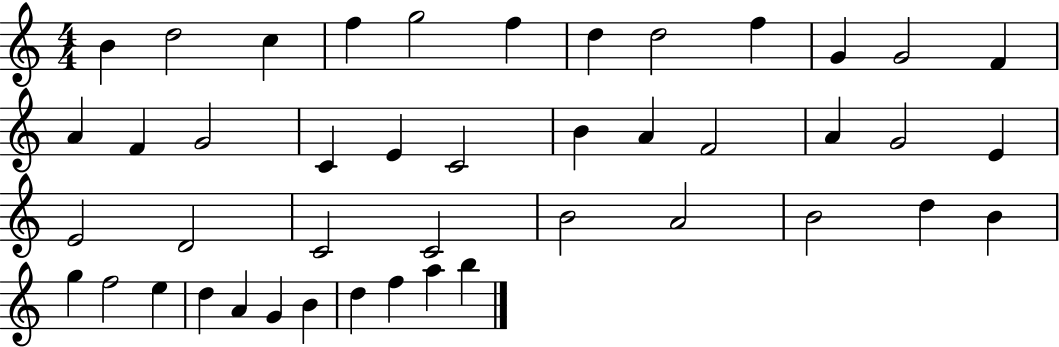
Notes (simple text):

B4/q D5/h C5/q F5/q G5/h F5/q D5/q D5/h F5/q G4/q G4/h F4/q A4/q F4/q G4/h C4/q E4/q C4/h B4/q A4/q F4/h A4/q G4/h E4/q E4/h D4/h C4/h C4/h B4/h A4/h B4/h D5/q B4/q G5/q F5/h E5/q D5/q A4/q G4/q B4/q D5/q F5/q A5/q B5/q